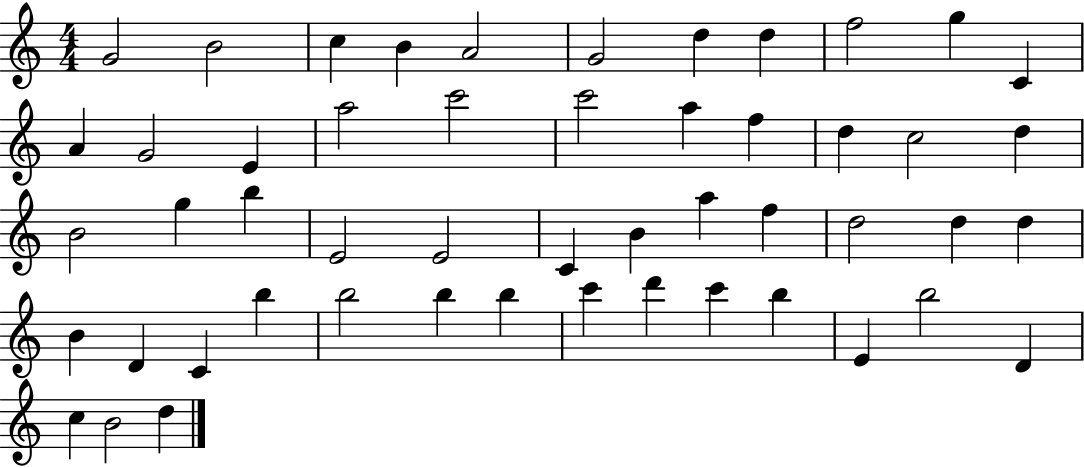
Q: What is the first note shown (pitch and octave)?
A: G4